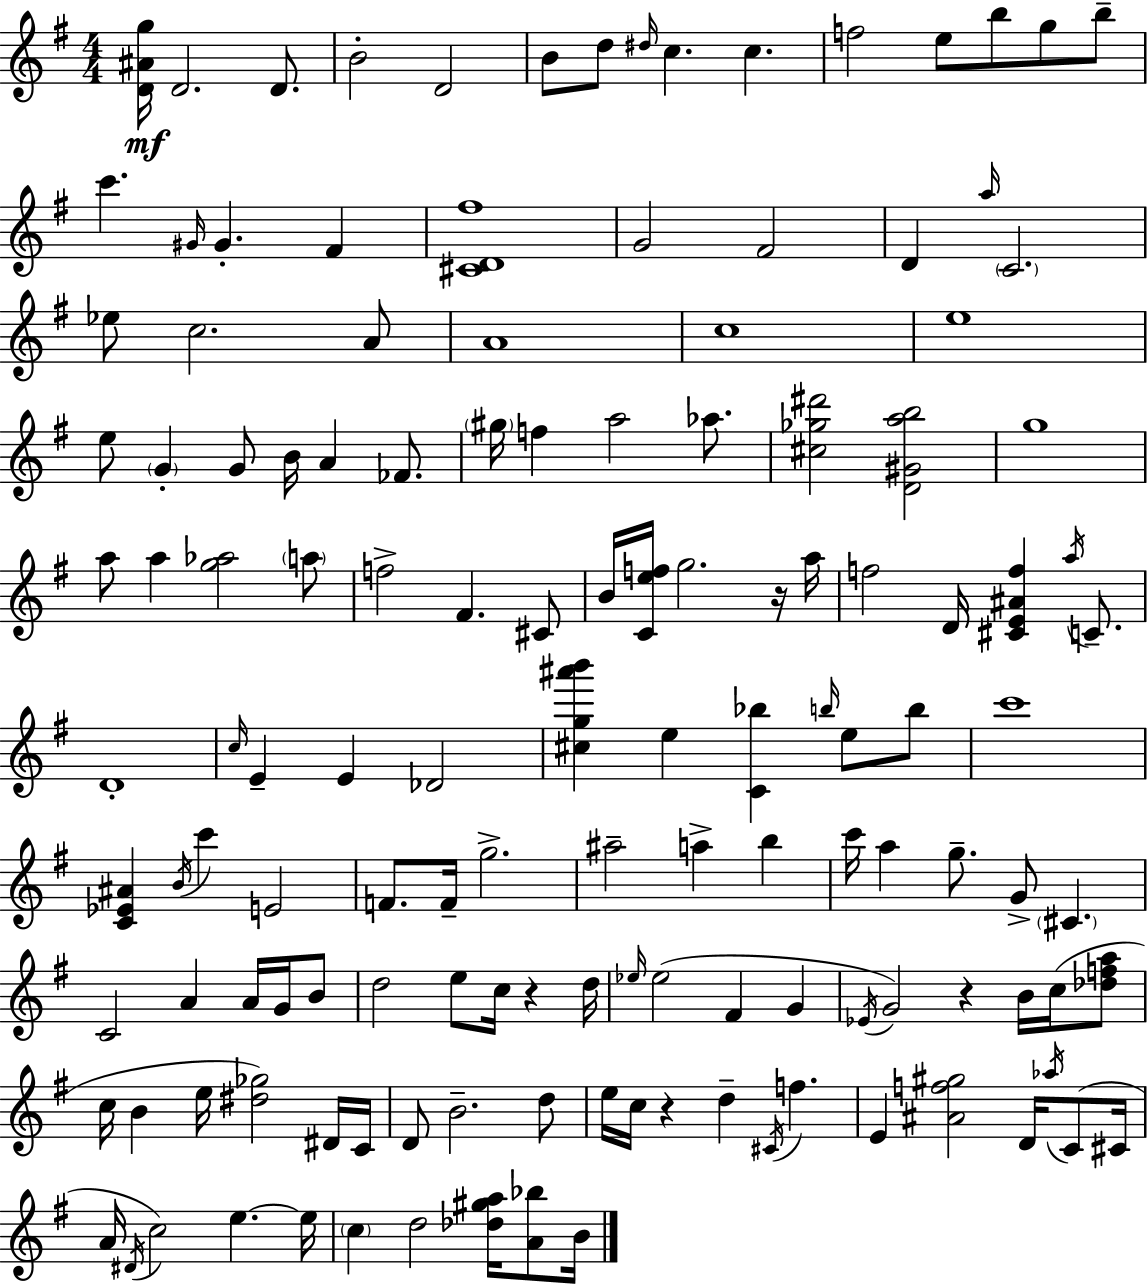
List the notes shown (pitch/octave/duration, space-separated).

[D4,A#4,G5]/s D4/h. D4/e. B4/h D4/h B4/e D5/e {D#5/s} C5/q. C5/q. F5/h E5/e B5/e G5/e B5/e C6/q. {G#4/s} G#4/q. F#4/q [C#4,D4,F#5]/w G4/h F#4/h D4/q {A5/s} C4/h. Eb5/e C5/h. A4/e A4/w C5/w E5/w E5/e G4/q G4/e B4/s A4/q Fb4/e. G#5/s F5/q A5/h Ab5/e. [C#5,Gb5,D#6]/h [D4,G#4,A5,B5]/h G5/w A5/e A5/q [G5,Ab5]/h A5/e F5/h F#4/q. C#4/e B4/s [C4,E5,F5]/s G5/h. R/s A5/s F5/h D4/s [C#4,E4,A#4,F5]/q {A5/s} C4/e. D4/w {C5/s} E4/q E4/q Db4/h [C#5,G5,A#6,B6]/q E5/q [C4,Bb5]/q {B5/s} E5/e B5/e C6/w [C4,Eb4,A#4]/q {B4/s} C6/q E4/h F4/e. F4/s G5/h. A#5/h A5/q B5/q C6/s A5/q G5/e. G4/e C#4/q. C4/h A4/q A4/s G4/s B4/e D5/h E5/e C5/s R/q D5/s {Eb5/s} Eb5/h F#4/q G4/q {Eb4/s} G4/h R/q B4/s C5/s [Db5,F5,A5]/e C5/s B4/q E5/s [D#5,Gb5]/h D#4/s C4/s D4/e B4/h. D5/e E5/s C5/s R/q D5/q {C#4/s} F5/q. E4/q [A#4,F5,G#5]/h D4/s {Ab5/s} C4/e C#4/s A4/s {D#4/s} C5/h E5/q. E5/s C5/q D5/h [Db5,G#5,A5]/s [A4,Bb5]/e B4/s